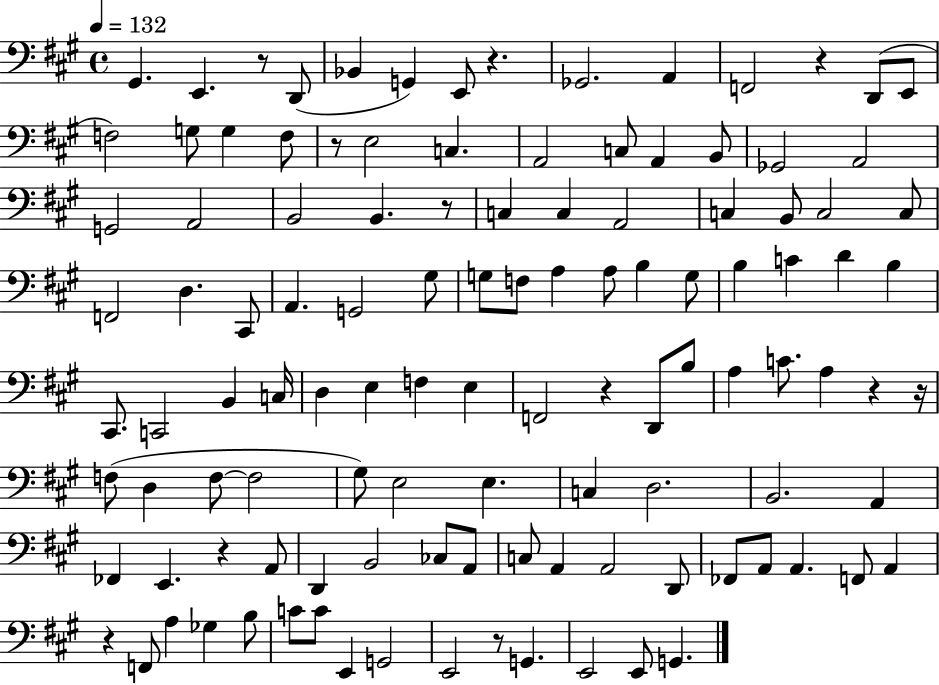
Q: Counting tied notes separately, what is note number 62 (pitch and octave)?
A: A3